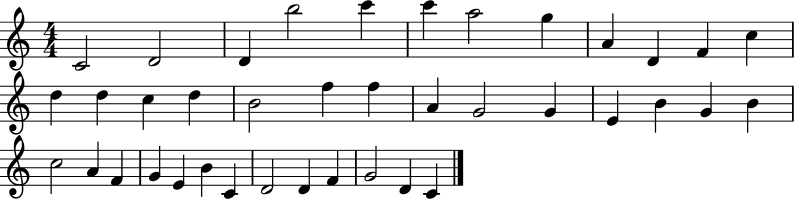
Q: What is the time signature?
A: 4/4